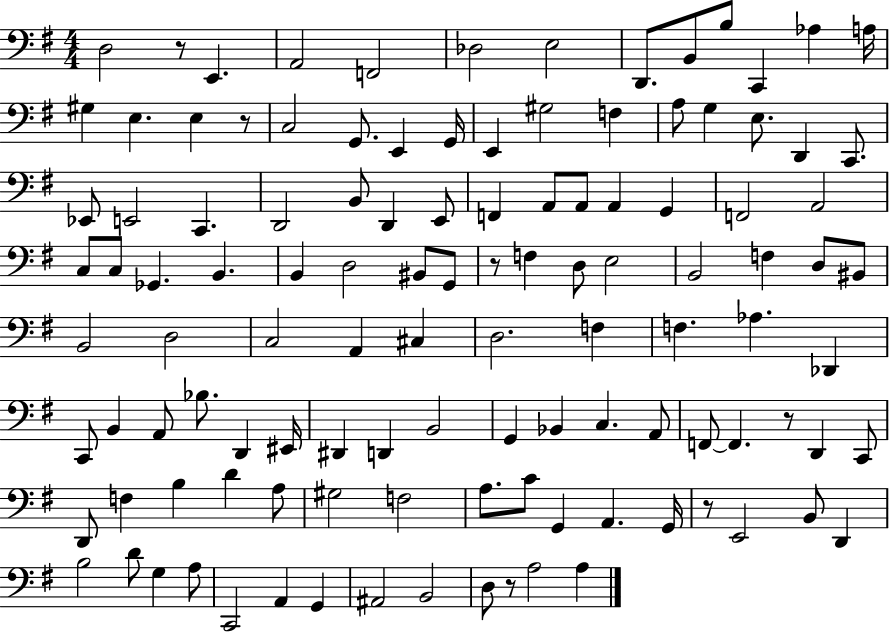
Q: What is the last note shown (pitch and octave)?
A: A3